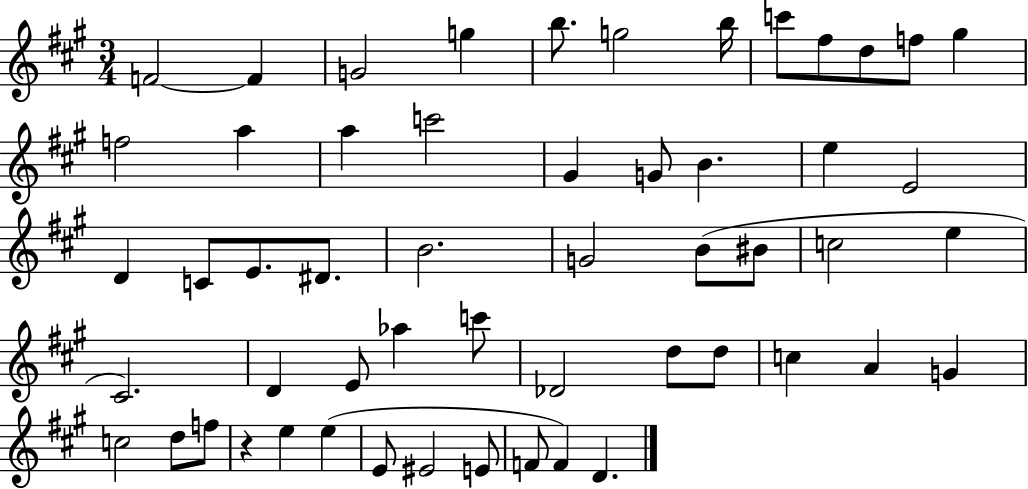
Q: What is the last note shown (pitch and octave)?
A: D4